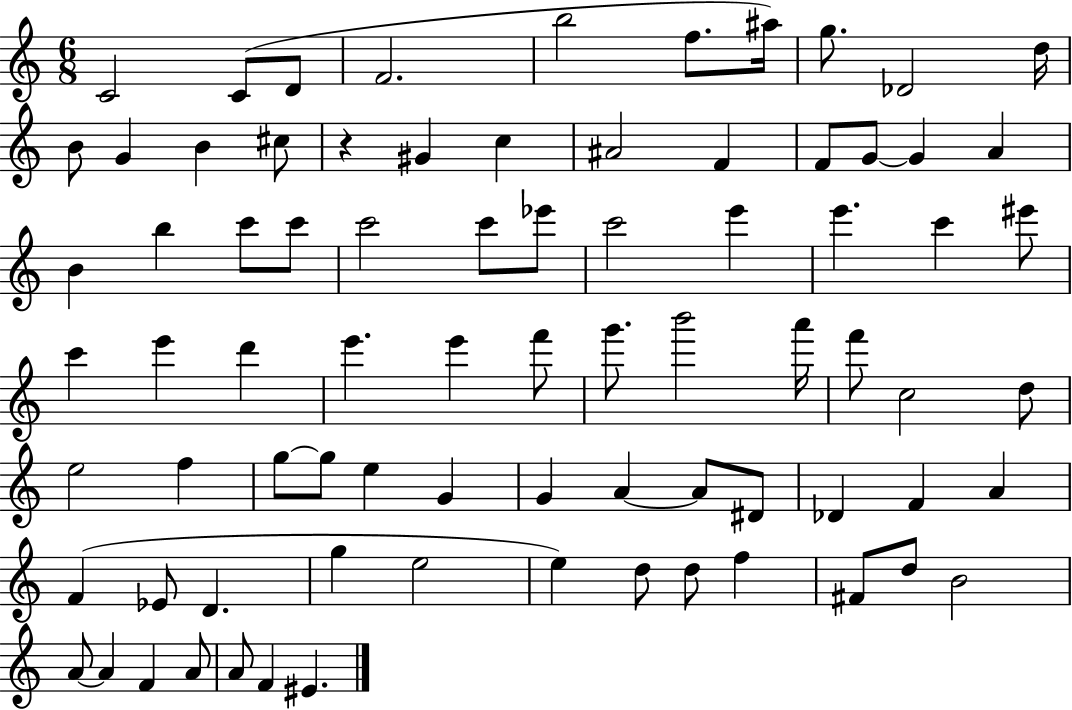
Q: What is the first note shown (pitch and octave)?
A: C4